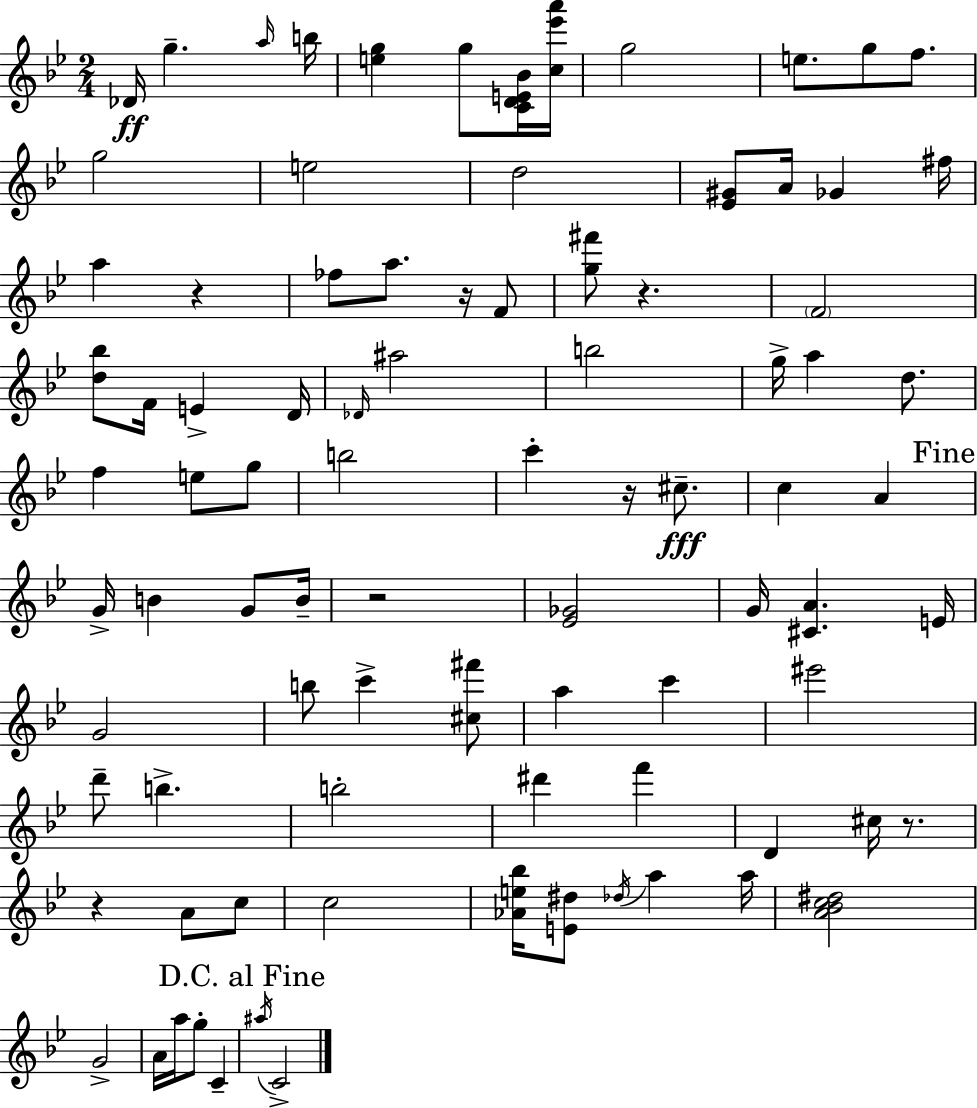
Db4/s G5/q. {A5/s} B5/s [E5,G5]/q G5/e [C4,D4,E4,Bb4]/s [C5,Eb6,A6]/s G5/h E5/e. G5/e F5/e. G5/h E5/h D5/h [Eb4,G#4]/e A4/s Gb4/q F#5/s A5/q R/q Fb5/e A5/e. R/s F4/e [G5,F#6]/e R/q. F4/h [D5,Bb5]/e F4/s E4/q D4/s {Db4/s} A#5/h B5/h G5/s A5/q D5/e. F5/q E5/e G5/e B5/h C6/q R/s C#5/e. C5/q A4/q G4/s B4/q G4/e B4/s R/h [Eb4,Gb4]/h G4/s [C#4,A4]/q. E4/s G4/h B5/e C6/q [C#5,F#6]/e A5/q C6/q E#6/h D6/e B5/q. B5/h D#6/q F6/q D4/q C#5/s R/e. R/q A4/e C5/e C5/h [Ab4,E5,Bb5]/s [E4,D#5]/e {Db5/s} A5/q A5/s [A4,Bb4,C5,D#5]/h G4/h A4/s A5/s G5/e C4/q {A#5/s} C4/h